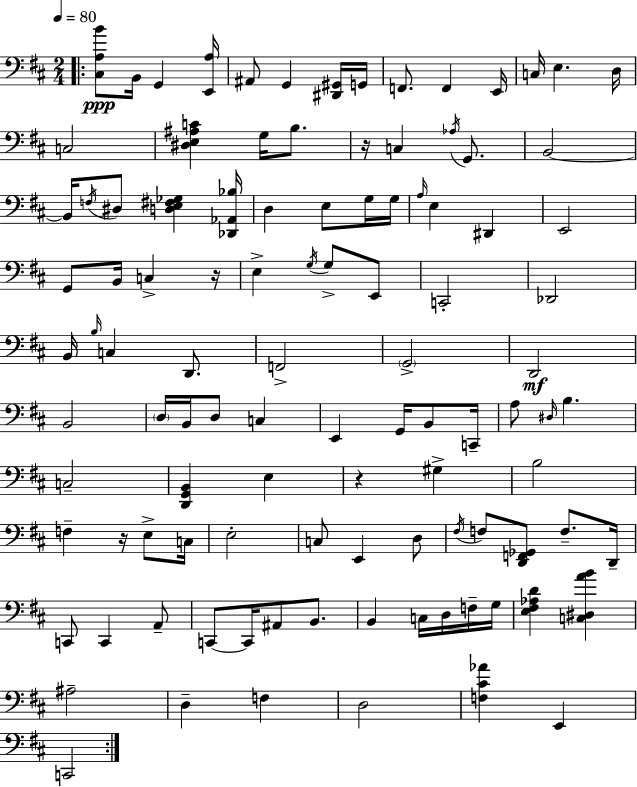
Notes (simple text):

[C#3,A3,B4]/e B2/s G2/q [E2,A3]/s A#2/e G2/q [D#2,G#2]/s G2/s F2/e. F2/q E2/s C3/s E3/q. D3/s C3/h [D#3,E3,A#3,C4]/q G3/s B3/e. R/s C3/q {Ab3/s} G2/e. B2/h B2/s {F3/s} D#3/e [D3,E3,F#3,Gb3]/q [Db2,Ab2,Bb3]/s D3/q E3/e G3/s G3/s {A3/s} E3/q D#2/q E2/h G2/e B2/s C3/q R/s E3/q {G3/s} G3/e E2/e C2/h Db2/h B2/s {B3/s} C3/q D2/e. F2/h G2/h D2/h B2/h D3/s B2/s D3/e C3/q E2/q G2/s B2/e C2/s A3/e {D#3/s} B3/q. C3/h [D2,G2,B2]/q E3/q R/q G#3/q B3/h F3/q R/s E3/e C3/s E3/h C3/e E2/q D3/e {F#3/s} F3/e [D2,F2,Gb2]/e F3/e. D2/s C2/e C2/q A2/e C2/e C2/s A#2/e B2/e. B2/q C3/s D3/s F3/s G3/s [E3,F#3,Ab3,D4]/q [C3,D#3,A4,B4]/q A#3/h D3/q F3/q D3/h [F3,C#4,Ab4]/q E2/q C2/h